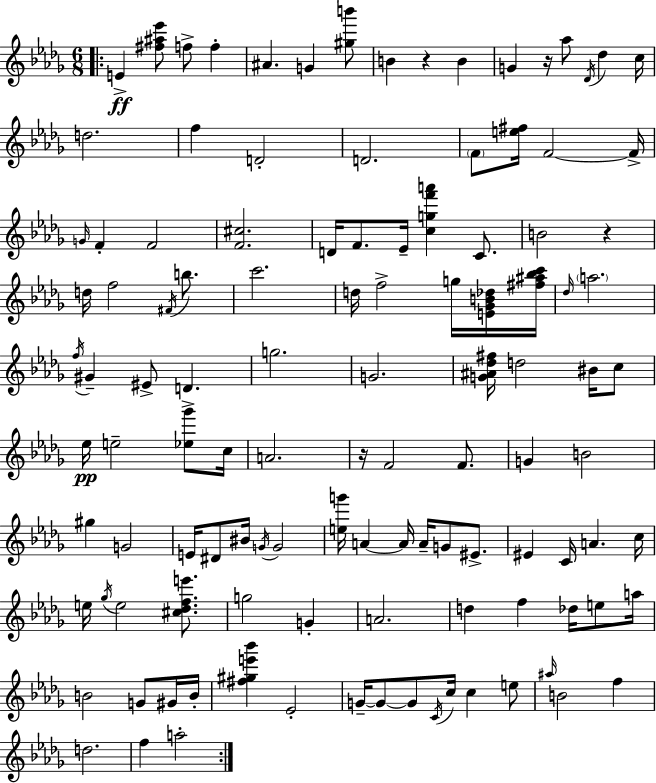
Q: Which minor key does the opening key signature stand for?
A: Bb minor